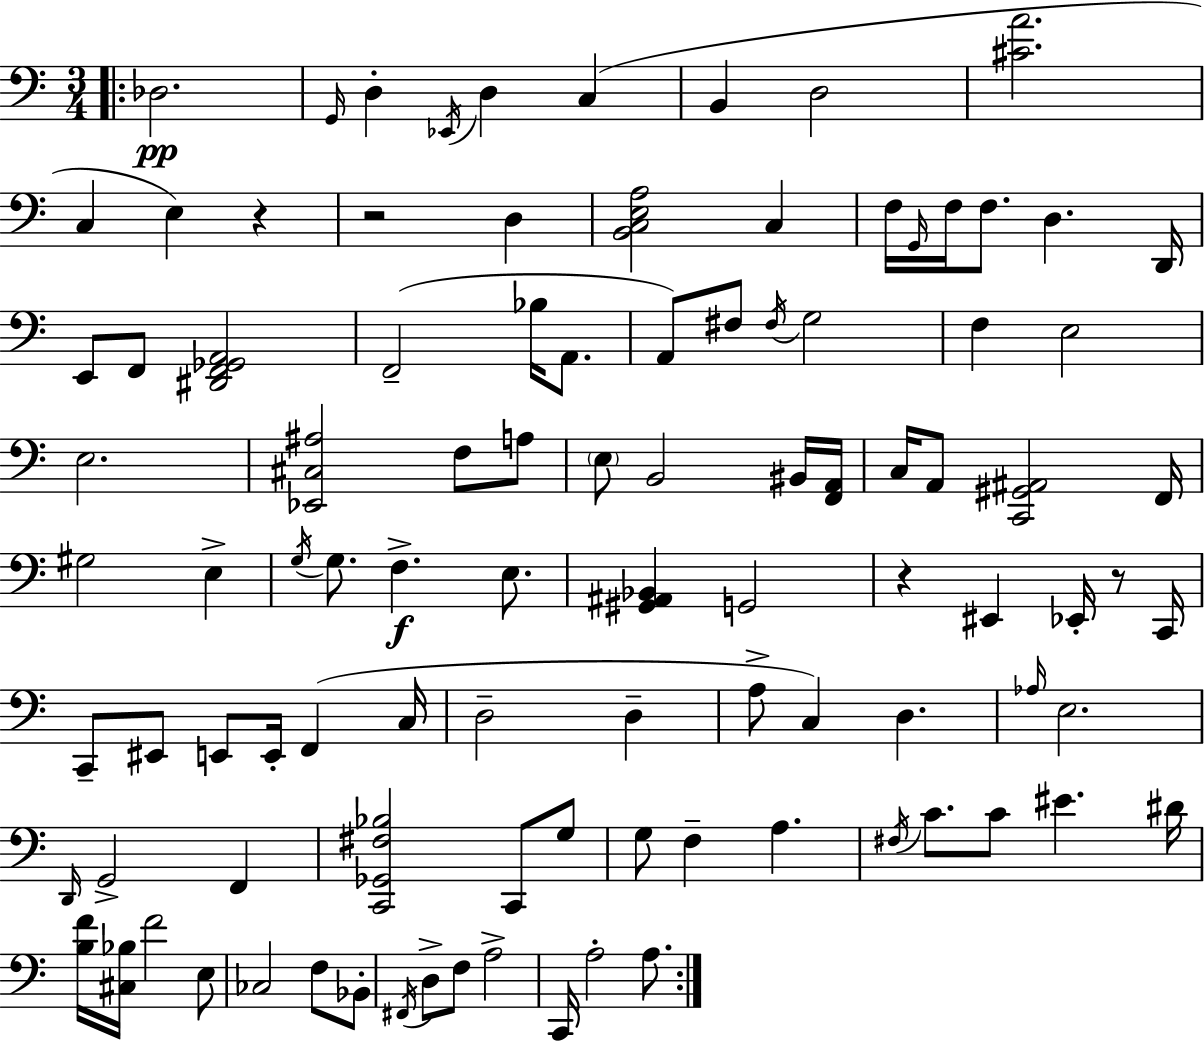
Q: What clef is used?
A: bass